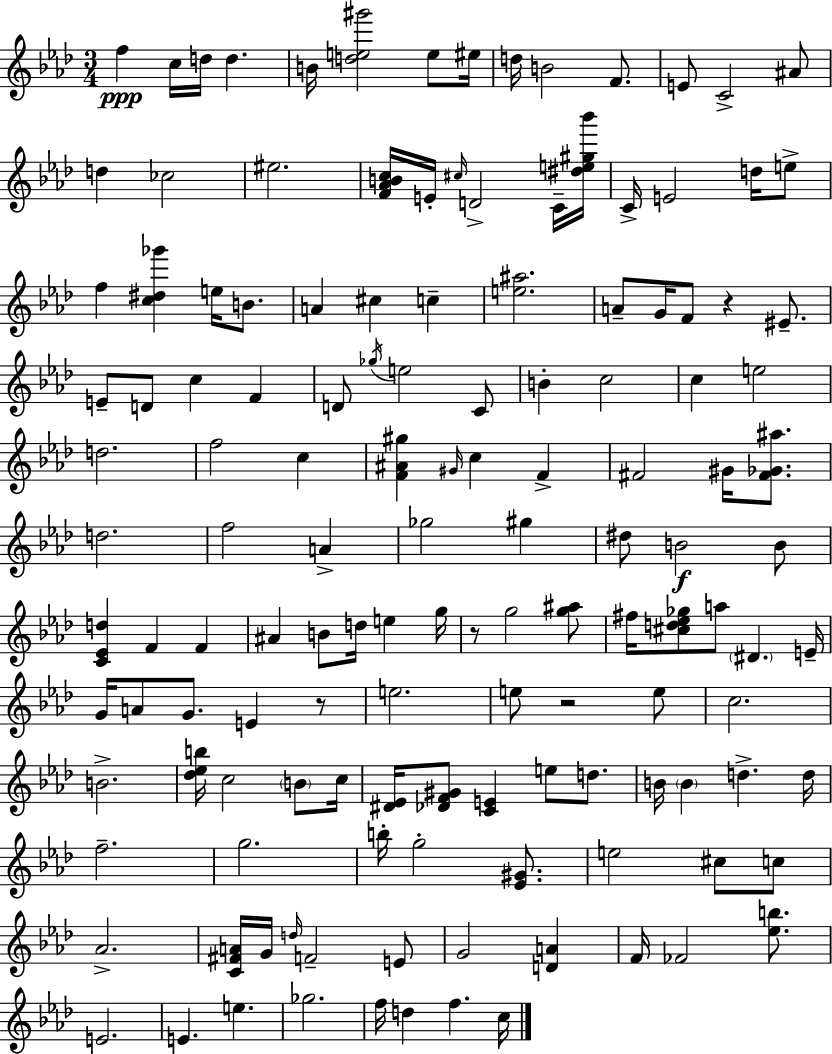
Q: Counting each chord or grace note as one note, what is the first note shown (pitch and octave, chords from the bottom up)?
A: F5